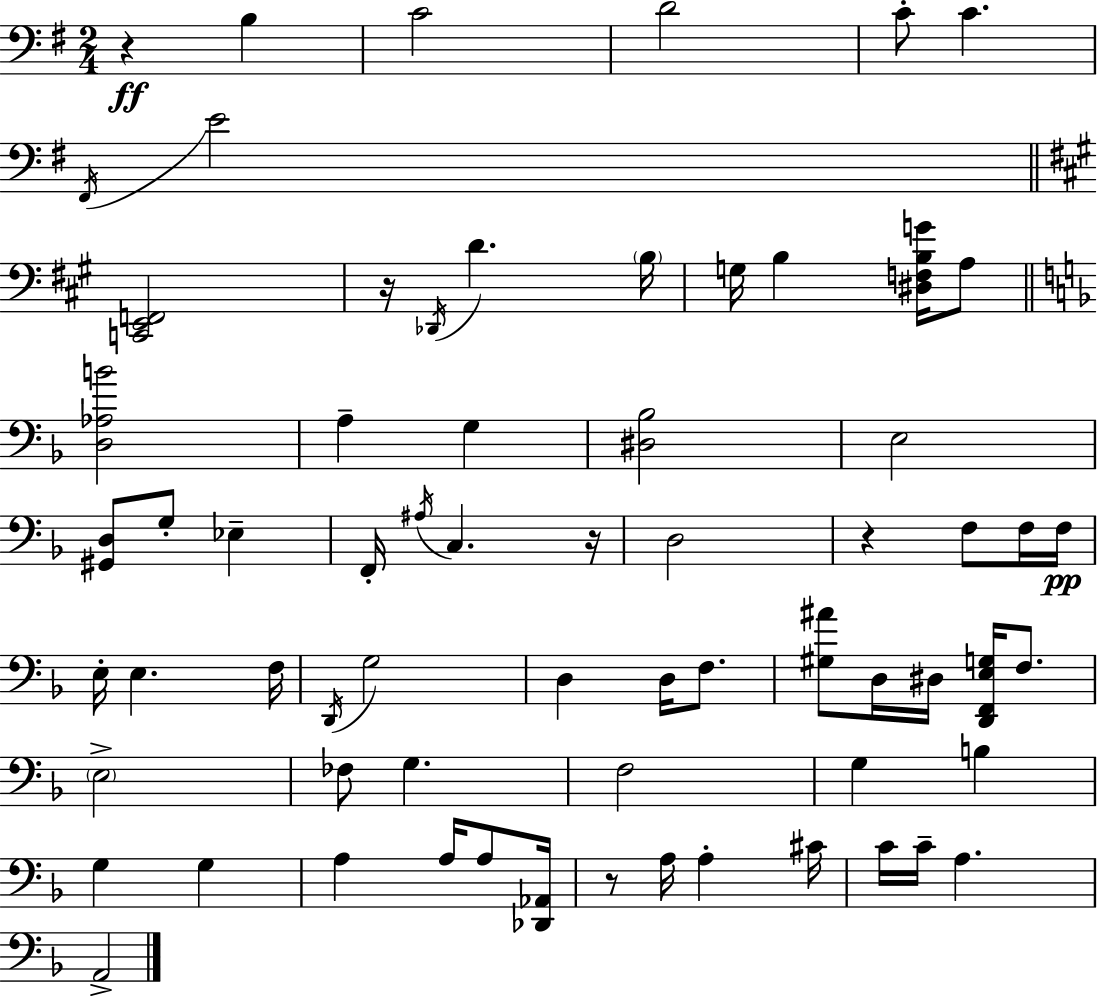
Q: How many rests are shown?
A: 5